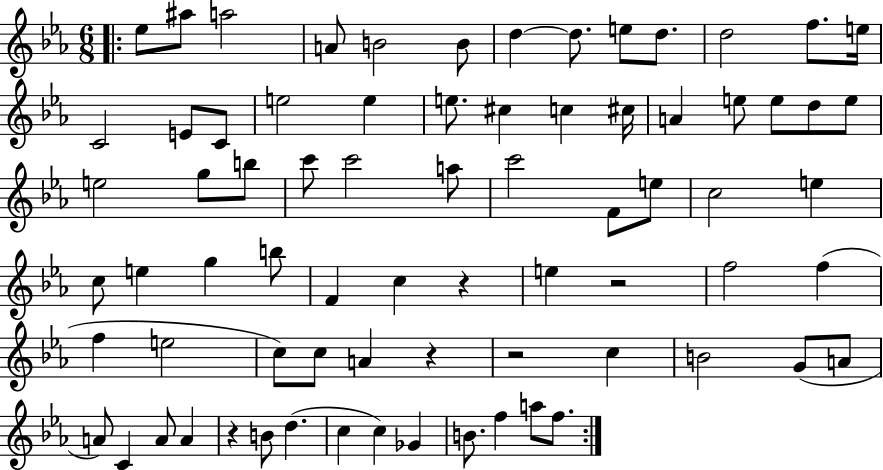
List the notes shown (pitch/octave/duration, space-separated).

Eb5/e A#5/e A5/h A4/e B4/h B4/e D5/q D5/e. E5/e D5/e. D5/h F5/e. E5/s C4/h E4/e C4/e E5/h E5/q E5/e. C#5/q C5/q C#5/s A4/q E5/e E5/e D5/e E5/e E5/h G5/e B5/e C6/e C6/h A5/e C6/h F4/e E5/e C5/h E5/q C5/e E5/q G5/q B5/e F4/q C5/q R/q E5/q R/h F5/h F5/q F5/q E5/h C5/e C5/e A4/q R/q R/h C5/q B4/h G4/e A4/e A4/e C4/q A4/e A4/q R/q B4/e D5/q. C5/q C5/q Gb4/q B4/e. F5/q A5/e F5/e.